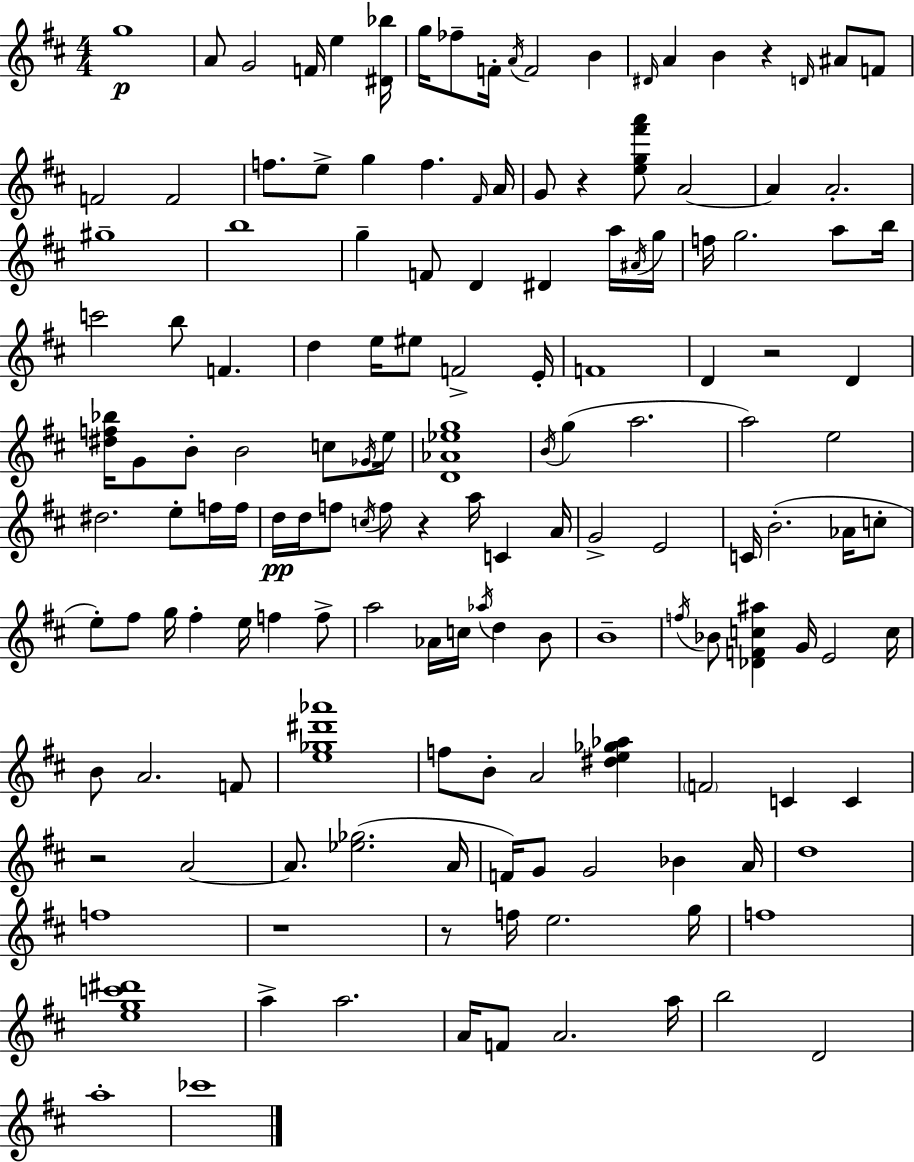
X:1
T:
M:4/4
L:1/8
K:D
!p!g8 | A G4 =F/2 e2 [^D_b]/2 | g/2 !tenuto!_f .=F/2 {/A/2} =F4 B2 | {^D/2} A2 B2 z2 {=D/2} ^A =F |
=F4 =F4 | =f3/2 !accent!e g2 =f3 {^F/2} A/2 | G z2 [egf'a'] A4- | A2 .A6 |
!tenuto!^g8 | b8 | !tenuto!g2 =F D2 ^D2 a/2 {/^A/2} g/2 | =f/2 g6 a b/2 |
=c'4 b =F3 | d2 e/2 ^e !accent!=F4 .=E/2 | =F8 | D2 z4 D2 |
[^d=f_b]/2 G .=B =B4 =c {/_G/2} e/2 | [D_A_eg]8 | {/B/2} (g2 a6 | a4) e4 |
^d6 .e =f/2 =f/2 | !pp!d/2 d/2 =f {/=c/2} =f z2 a/2 =C2 A/2 | !accent!G4 E4 | =C/2 (.B6 _A/2 .=c |
.e) f g/2 .f2 e/2 =f2 !accent!=f | a4 _A/2 =c/2 {/_a/2} d2 B | !tenuto!B8 | {/=f/2} _B [_D=F=c^a]2 G/2 E4 =c/2 |
B A6 =F | [e_g^d'_a']8 | =f .B A4 [^de_g_a]2 | =F4 =C2 =C2 |
z4 A4- | A3/2 ([_e_g]6 A/2 | =F/2) G G4 _B2 A/2 | d8 |
=f8 | z8 | z =f/2 e6 g/2 | =f8 |
[eg=c'^d']8 | !accent!a2 a6 | A/2 =F A6 a/2 | b4 D4 |
.a8 | _c'8 |]